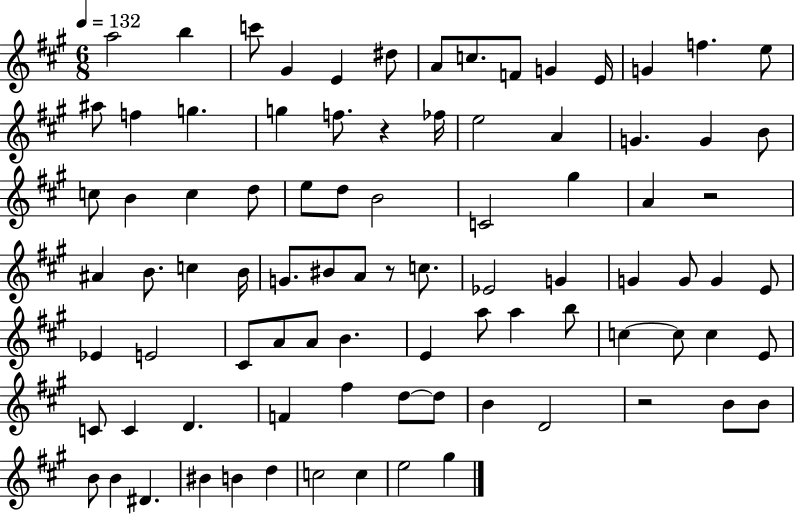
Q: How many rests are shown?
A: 4